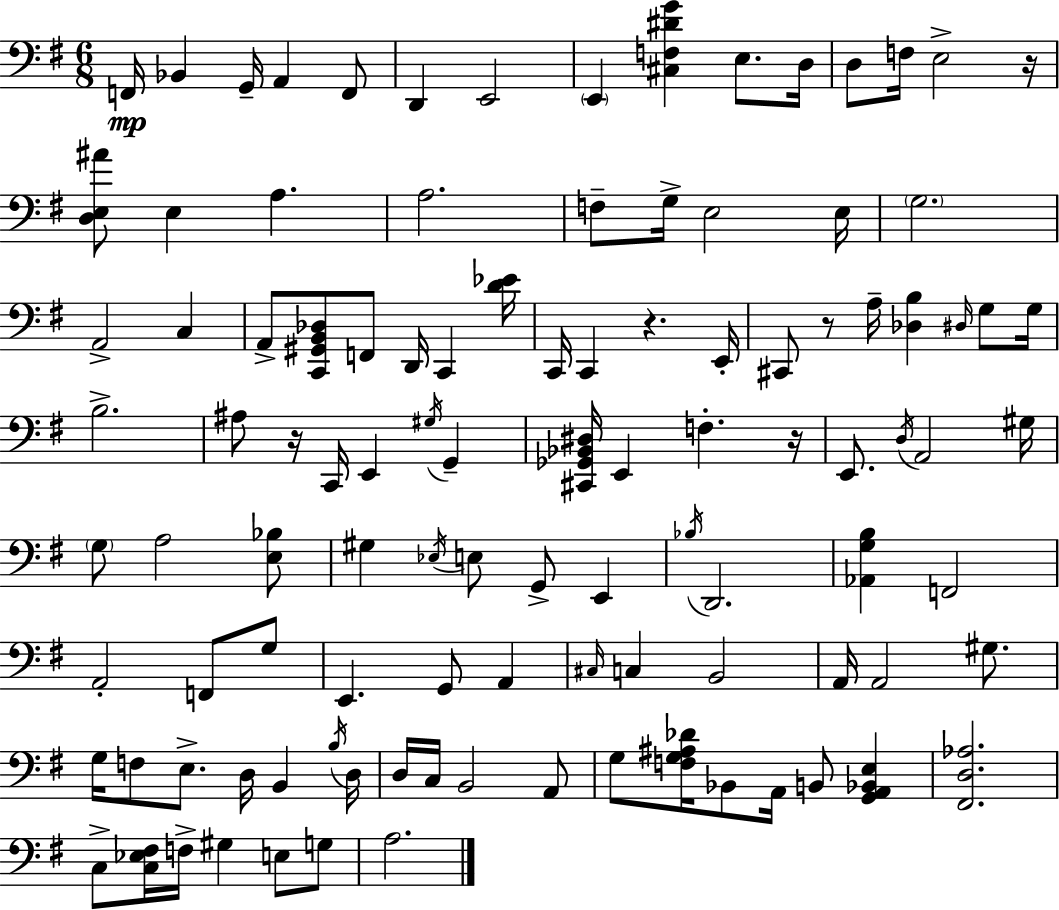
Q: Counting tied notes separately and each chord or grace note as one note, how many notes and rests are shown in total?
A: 107